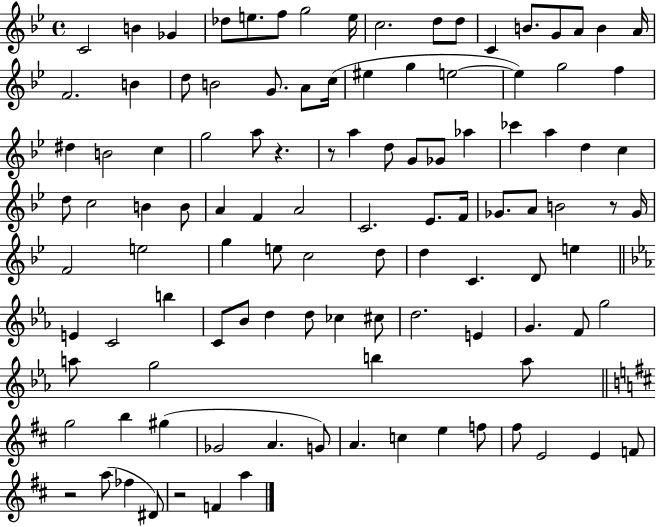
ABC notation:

X:1
T:
M:C
L:1/8
K:Bb
C4 =B2 _G2 | _d =e3/2 f g4 =e/2 | c6 d d | C2 =B3/2 G A =B2 A/2 |
F6 =B2 | d =B4 G3/2 A (c/2 | ^e2 g2 =e4- | =e2) g4 f2 |
^d2 =B4 c2 | g4 a z3 | z a2 d G _G _a2 | _c'2 a2 d2 =c2 |
d c4 =B2 =B | A2 F2 A4 | C6 E3/2 F/2 | _G3/2 A =B4 z _G/2 |
F4 =e4 | g2 =e c4 d | d2 C3 D =e2 ||
K:Cm
=E2 C4 =b2 | C B d2 d _c2 ^c | d6 =E2 | G3 F g4 |
=a g4 =b2 =a ||
K:D
g4 b2 (^g2 | _G4 A3 =G) | A3 =c2 e2 =f | f E4 E2 =F |
z4 (a _f2 ^D) | z4 =F2 a2 |]